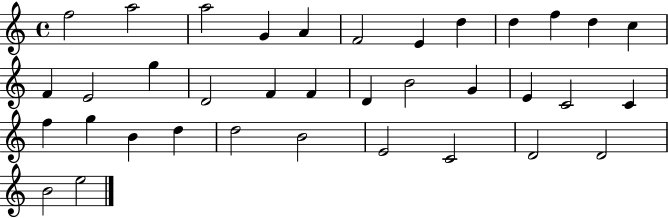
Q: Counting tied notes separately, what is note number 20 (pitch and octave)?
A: B4